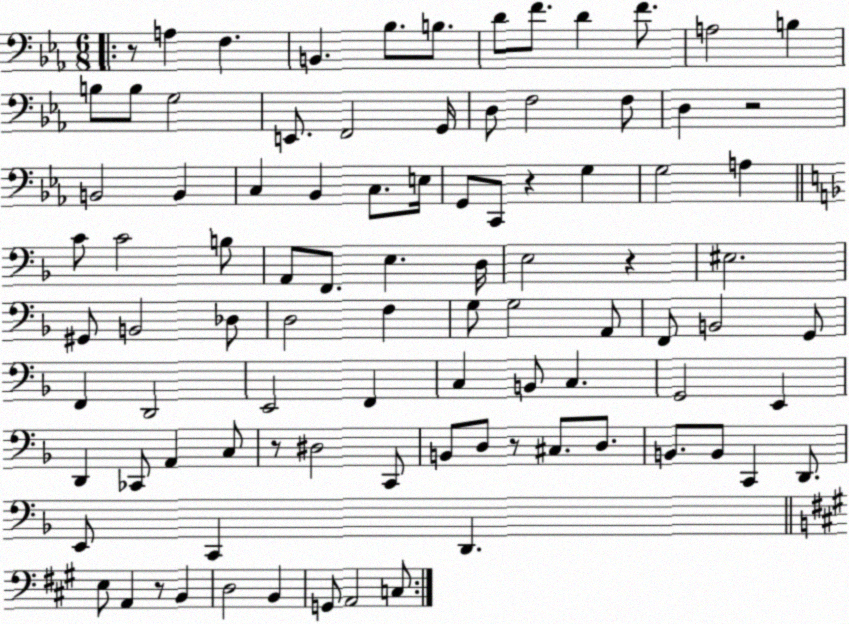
X:1
T:
M:6/8
L:1/8
K:Eb clef=bass
|: z =A,2 F,3 | =B,,3 _B,3/2 =B,3/2 | D F3/2 D2 F3/2 | =A,4 =B,2 |
=B, =B, G,4 | =E,,3/2 F,,4 G,,/2 | D, F,4 F, | D,2 z4 |
=B,,4 =B,,2 | C,2 B,,2 C,3/2 =E,/2 | G,, C,, z2 G,2 | G,4 =A,2 ||
K:F clef=bass
C C4 =B, | A,, F,,3/2 E,3 D,/2 | E,4 z2 | ^E,6 |
^G,, =B,,4 _D, | D,4 F,2 | G, G,4 A,, | F,, =B,,4 G,, |
F,,2 D,,4 | E,,4 F,,2 | C,2 =B,, C,3 | G,,4 E,,2 |
D,,2 _C,, A,,2 =C, | z ^D,4 C,, | =B,, D, z ^C,3/2 D,3/2 | =B,,3/2 =B,, C,,2 D,,3/2 |
E,, C,,2 D,,3 ||
K:A clef=bass
E, A,,2 z B,,2 | D,4 B,,2 | =G,, A,,4 =C, :|